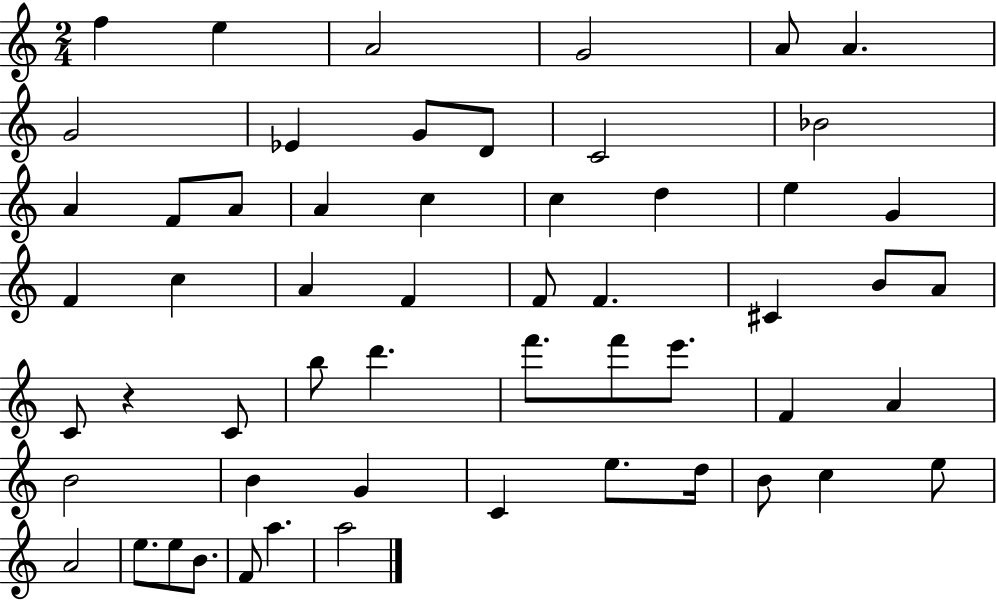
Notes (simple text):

F5/q E5/q A4/h G4/h A4/e A4/q. G4/h Eb4/q G4/e D4/e C4/h Bb4/h A4/q F4/e A4/e A4/q C5/q C5/q D5/q E5/q G4/q F4/q C5/q A4/q F4/q F4/e F4/q. C#4/q B4/e A4/e C4/e R/q C4/e B5/e D6/q. F6/e. F6/e E6/e. F4/q A4/q B4/h B4/q G4/q C4/q E5/e. D5/s B4/e C5/q E5/e A4/h E5/e. E5/e B4/e. F4/e A5/q. A5/h